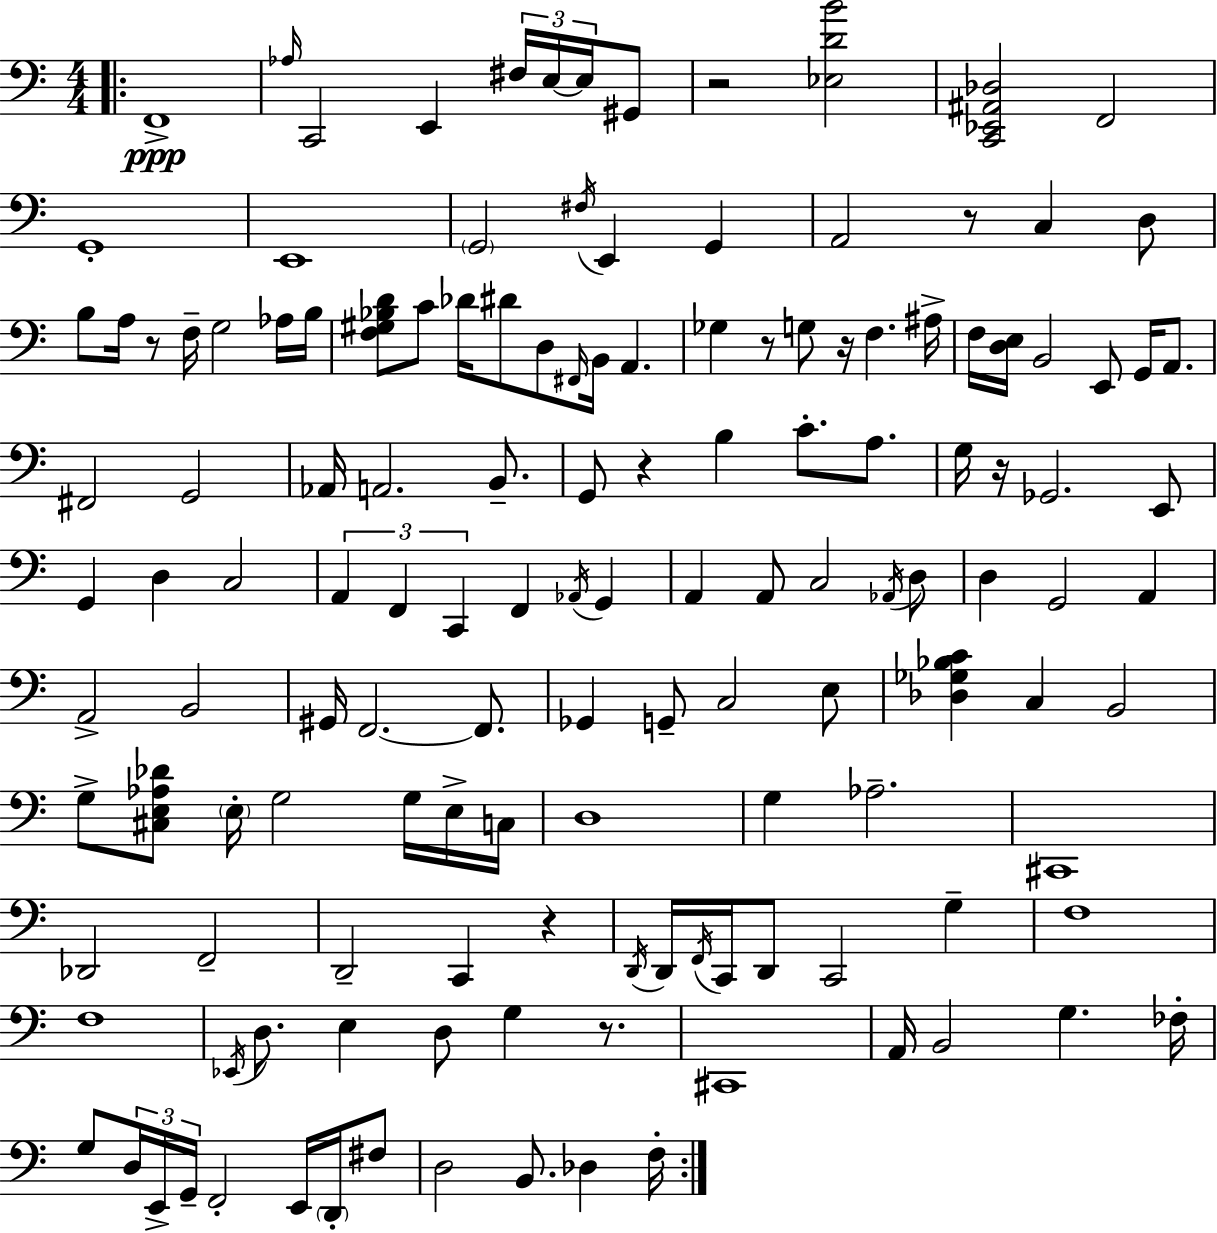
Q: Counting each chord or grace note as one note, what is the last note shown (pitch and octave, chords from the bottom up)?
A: F3